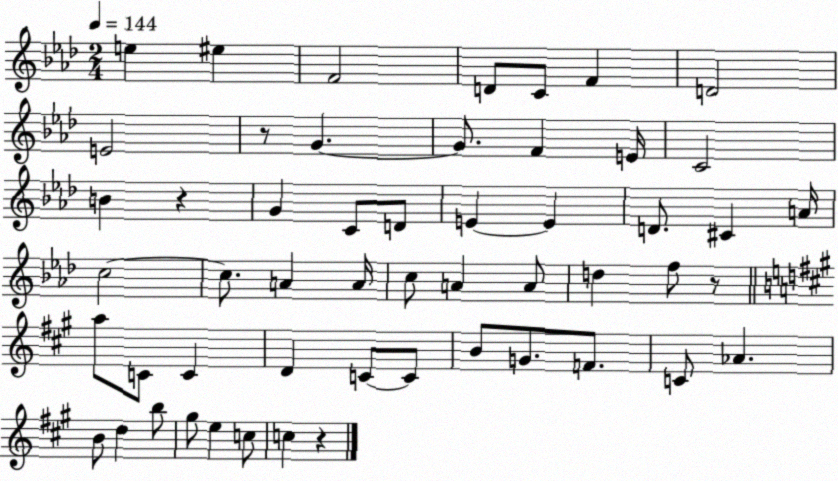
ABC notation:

X:1
T:
M:2/4
L:1/8
Q:1/4=144
K:Ab
=e2 ^e2 | F4 | =D C F2 | =D4 |
=E4 | z G3- | G3/2 F2 =E/2 | C4 |
=B2 z2 | G2 C =D | =E2- =E2 | =D3/2 ^C2 =A/2 |
c4- | c3/2 =A2 =A/2 | c =A2 =A | =d2 f z ||
K:A
a =C =C2 | D2 =C- =C | B =G3/2 =F3/2 | =C _A3 |
B d2 b | g e2 =c | =c2 z2 |]